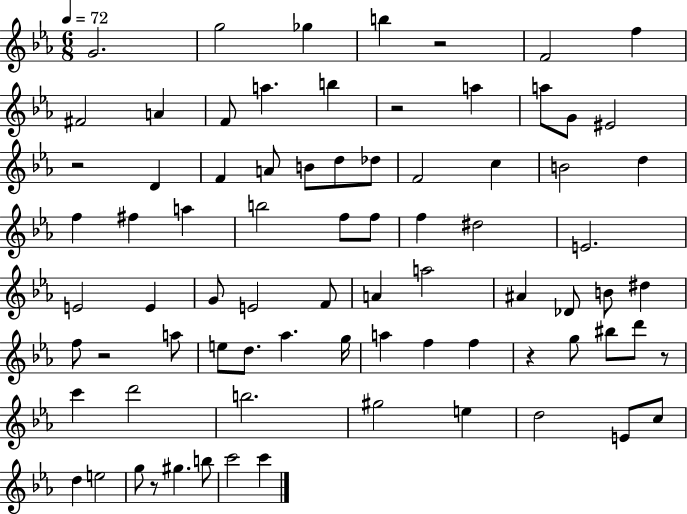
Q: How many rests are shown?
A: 7